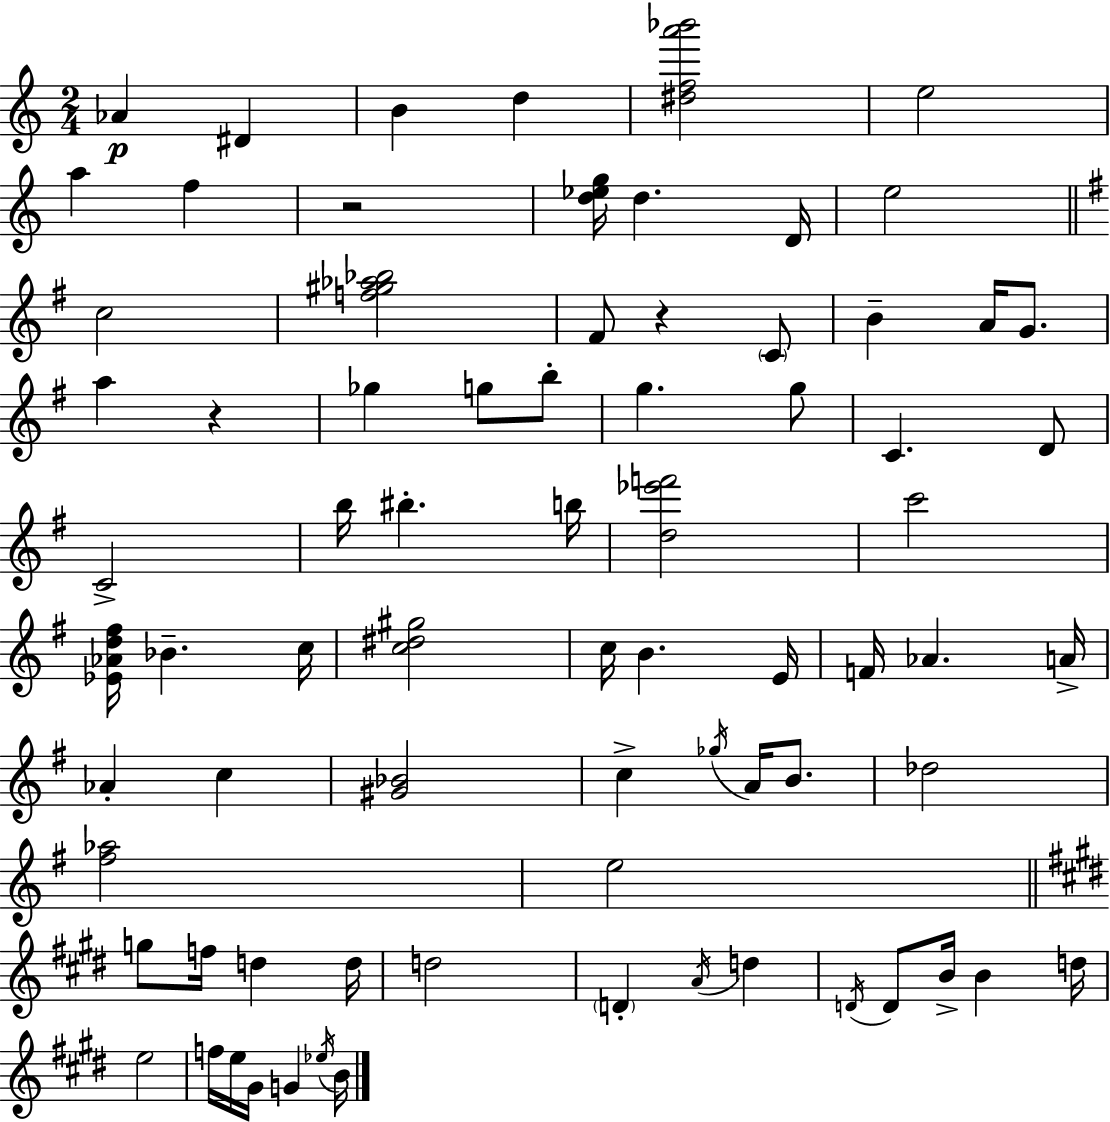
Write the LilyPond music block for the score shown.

{
  \clef treble
  \numericTimeSignature
  \time 2/4
  \key c \major
  aes'4\p dis'4 | b'4 d''4 | <dis'' f'' a''' bes'''>2 | e''2 | \break a''4 f''4 | r2 | <d'' ees'' g''>16 d''4. d'16 | e''2 | \break \bar "||" \break \key g \major c''2 | <f'' gis'' aes'' bes''>2 | fis'8 r4 \parenthesize c'8 | b'4-- a'16 g'8. | \break a''4 r4 | ges''4 g''8 b''8-. | g''4. g''8 | c'4. d'8 | \break c'2-> | b''16 bis''4.-. b''16 | <d'' ees''' f'''>2 | c'''2 | \break <ees' aes' d'' fis''>16 bes'4.-- c''16 | <c'' dis'' gis''>2 | c''16 b'4. e'16 | f'16 aes'4. a'16-> | \break aes'4-. c''4 | <gis' bes'>2 | c''4-> \acciaccatura { ges''16 } a'16 b'8. | des''2 | \break <fis'' aes''>2 | e''2 | \bar "||" \break \key e \major g''8 f''16 d''4 d''16 | d''2 | \parenthesize d'4-. \acciaccatura { a'16 } d''4 | \acciaccatura { d'16 } d'8 b'16-> b'4 d''16 | \break e''2 | f''16 e''16 gis'16 g'4 \acciaccatura { ees''16 } b'16 | \bar "|."
}